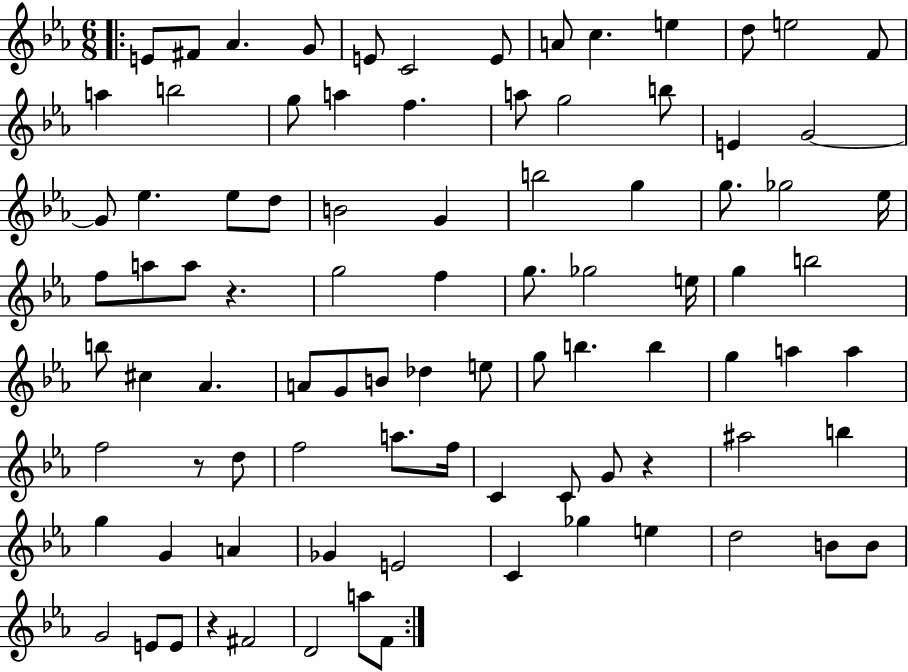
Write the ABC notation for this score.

X:1
T:
M:6/8
L:1/8
K:Eb
|: =E ^F A3 G | =E C4 =E | =A c3 =e2 | d =e4 F |
=a2 =b4 | g =a2 f3 | =a g4 =b | =E2 G4- |
G e3 e d | =B4 G2 | =b4 g2 | g3/2 _g4 e/2 |
f =a =a z3 | g4 f2 | g3/2 _g4 =e/2 | g2 =b4 |
=b ^c2 A3 | =A G =B _d2 =e | g =b3 =b2 | g2 =a2 =a2 |
f4 z d | f4 =a3/2 f/2 | C2 C G z2 | ^a4 =b2 |
g2 G2 =A2 | _G2 =E4 | C2 _g2 =e2 | d4 =B =B |
G4 =E =E | z2 ^F4 | D4 =a F :|